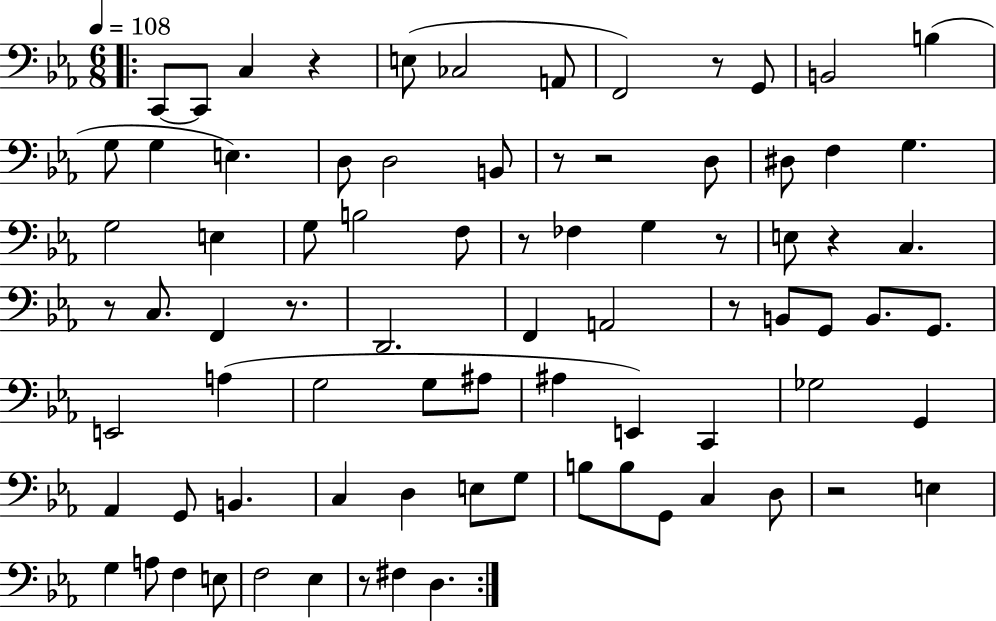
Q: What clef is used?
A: bass